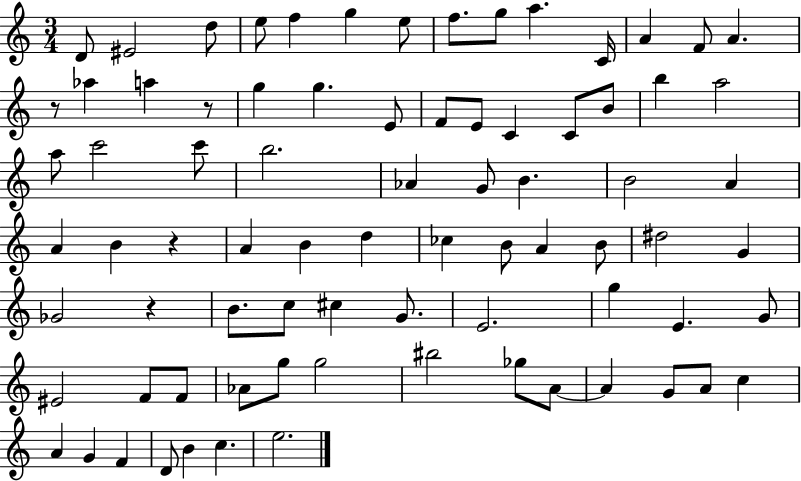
X:1
T:
M:3/4
L:1/8
K:C
D ^E4 d | e f2 g2 e | f3/2 g a3 C/2 | A2 F A3 |
z _a2 =a2 z | g2 g3 E | F E C2 C B | b2 a4 |
a c'4 c' | b6 | _A2 G B3 | B4 A2 |
A2 B2 z2 | A2 B2 d2 | _c2 B A2 B | ^d4 G2 |
_G4 z2 | B3/2 c ^c2 G3/2 | E6 | g2 E3 G |
^E4 F F | _A g g4 | ^b4 _g A- | A2 G A c2 |
A2 G2 F2 | D B2 c3 | e6 |]